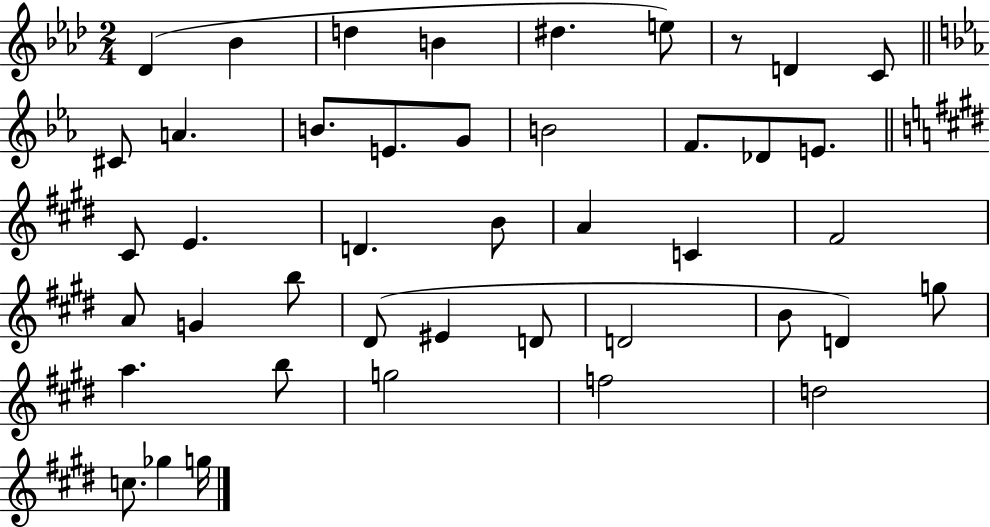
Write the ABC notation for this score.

X:1
T:
M:2/4
L:1/8
K:Ab
(D2 B2 | =d2 =B2 | ^d3 =e) | z =D2 C ||
K:Cm
^C =A3 | =B3/2 =E3/2 G | =B4 | F3/2 _D =E3/2 ||
K:E
C E3 | =D3 B | A2 =C2 | F4 |
A =G2 b | (D ^E2 =D | =D4 | B =D2) =g |
a3 b | =g4 | =f4 | =d4 |
=c3/2 _g2 =g/2 |]